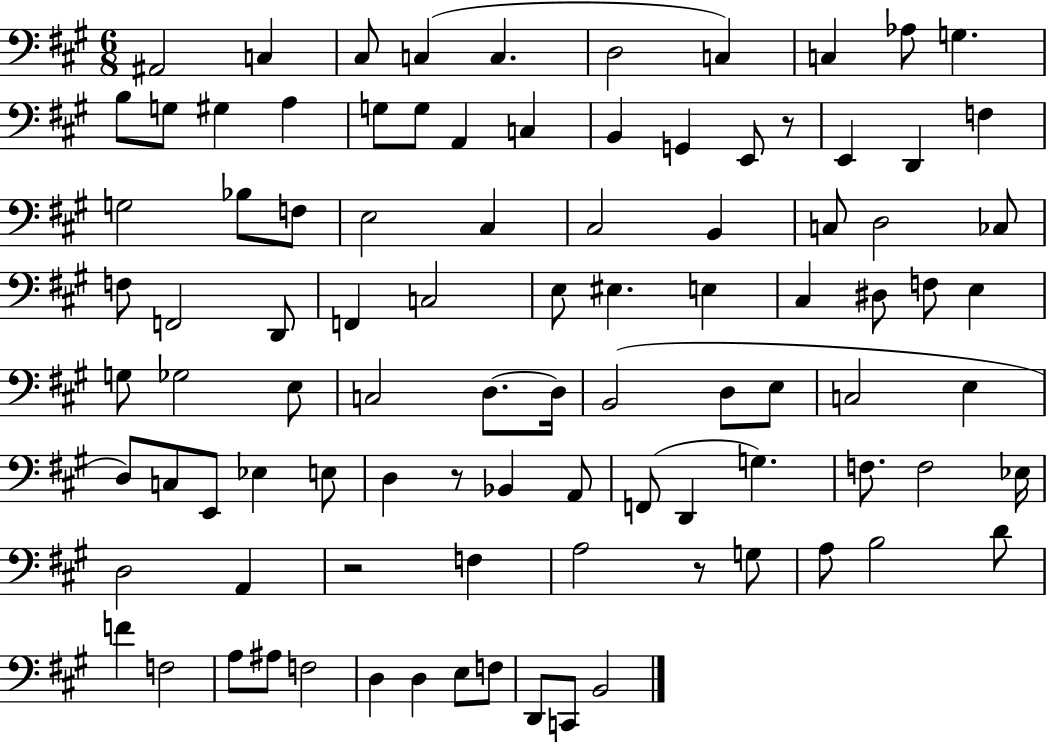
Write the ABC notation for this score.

X:1
T:
M:6/8
L:1/8
K:A clef=bass
^A,,4 =C,2 | C, (=C,2 =C,3 | D,4 =C,2) | =C,2 _A, =G,3 |
B, =G, ^G,2 A,2 | =G, =G, A,,2 =C,2 | B,,2 =G,,2 E,, z | E,,2 D,,2 =F,2 |
=G,4 _B, =F, | E,4 C,2 | C,4 B,,2 | =C, D,4 _C, |
=F, =F,,4 D,, | =F,,2 =C,4 | E, ^E,3 =E,2 | C,2 ^D, =F, E,2 |
=G, _G,4 E, | =C,4 D,3/2- D,/2 | (B,,4 D, E, | =C,4 E,2 |
D,) =C, E,, _E,2 =E, | D,2 z _B,,2 A,, | (=F,, D,,2 =G,3) | =F,3/2 =F,4 _E,/2 |
D,4 A,,2 | z4 =F,2 | A,4 z =G, | A, B,4 D |
=F2 =F,4 | A, ^A, =F,4 | D,2 D,2 E, =F, | D,, =C,, B,,4 |]